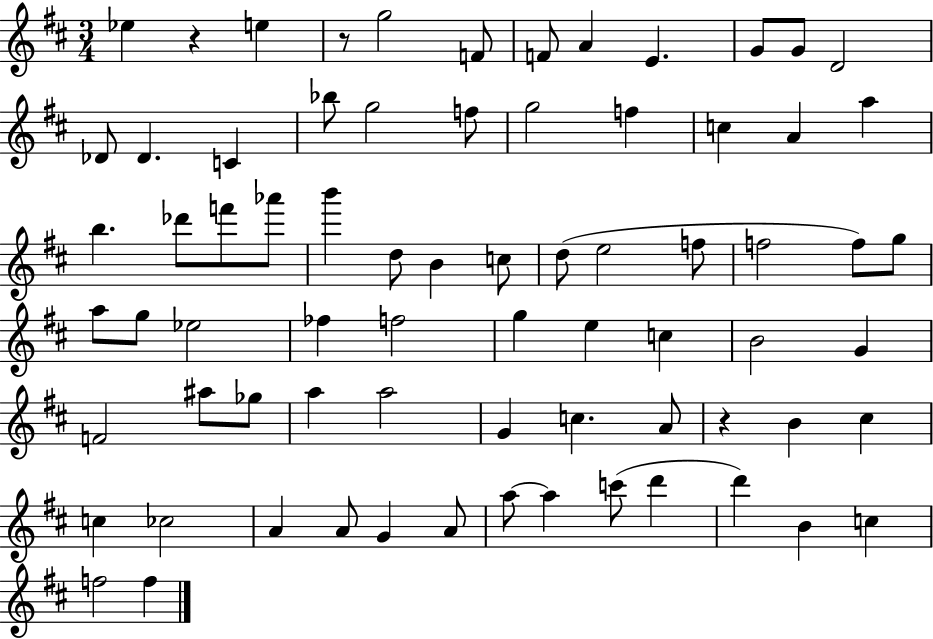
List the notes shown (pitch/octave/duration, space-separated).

Eb5/q R/q E5/q R/e G5/h F4/e F4/e A4/q E4/q. G4/e G4/e D4/h Db4/e Db4/q. C4/q Bb5/e G5/h F5/e G5/h F5/q C5/q A4/q A5/q B5/q. Db6/e F6/e Ab6/e B6/q D5/e B4/q C5/e D5/e E5/h F5/e F5/h F5/e G5/e A5/e G5/e Eb5/h Fb5/q F5/h G5/q E5/q C5/q B4/h G4/q F4/h A#5/e Gb5/e A5/q A5/h G4/q C5/q. A4/e R/q B4/q C#5/q C5/q Cb5/h A4/q A4/e G4/q A4/e A5/e A5/q C6/e D6/q D6/q B4/q C5/q F5/h F5/q